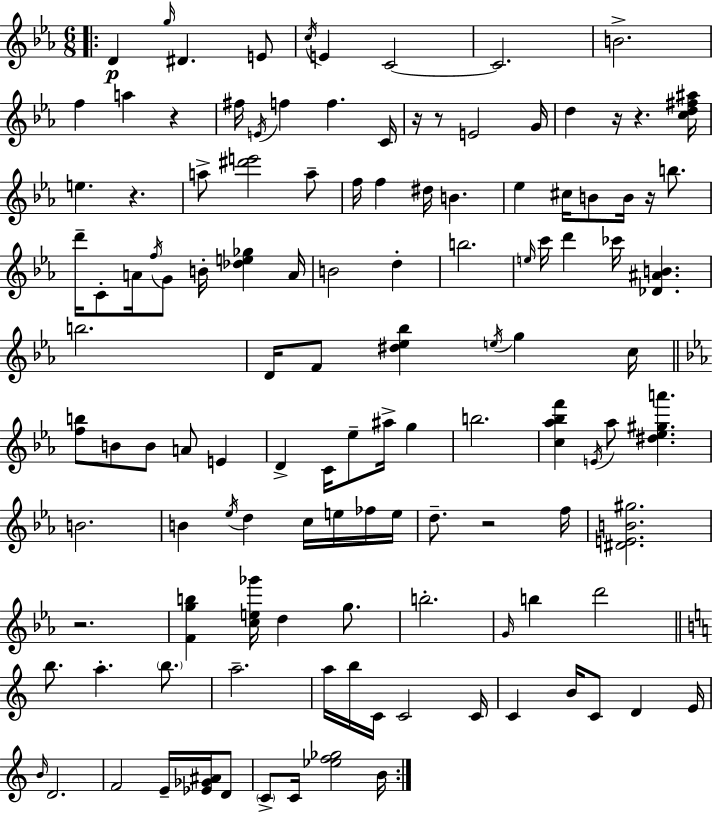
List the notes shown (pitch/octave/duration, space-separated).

D4/q {G5/s} D#4/q. E4/e {C5/s} E4/q C4/h C4/h. B4/h. F5/q A5/q R/q F#5/s {E4/s} F5/q F5/q. C4/s R/s R/e E4/h G4/s D5/q R/s R/q. [C5,D5,F#5,A#5]/s E5/q. R/q. A5/e [D#6,E6]/h A5/e F5/s F5/q D#5/s B4/q. Eb5/q C#5/s B4/e B4/s R/s B5/e. D6/s C4/e A4/s {F5/s} G4/e B4/s [Db5,E5,Gb5]/q A4/s B4/h D5/q B5/h. {E5/s} C6/s D6/q Cb6/s [Db4,A#4,B4]/q. B5/h. D4/s F4/e [D#5,Eb5,Bb5]/q {E5/s} G5/q C5/s [F5,B5]/e B4/e B4/e A4/e E4/q D4/q C4/s Eb5/e A#5/s G5/q B5/h. [C5,Ab5,Bb5,F6]/q {E4/s} Ab5/e [D#5,Eb5,G#5,A6]/q. B4/h. B4/q {Eb5/s} D5/q C5/s E5/s Fb5/s E5/s D5/e. R/h F5/s [D#4,E4,B4,G#5]/h. R/h. [F4,G5,B5]/q [C5,E5,Gb6]/s D5/q G5/e. B5/h. {G4/s} B5/q D6/h B5/e. A5/q. B5/e. A5/h. A5/s B5/s C4/s C4/h C4/s C4/q B4/s C4/e D4/q E4/s {B4/s} D4/h. F4/h E4/s [Eb4,Gb4,A#4]/s D4/e C4/e C4/s [Eb5,F5,Gb5]/h B4/s